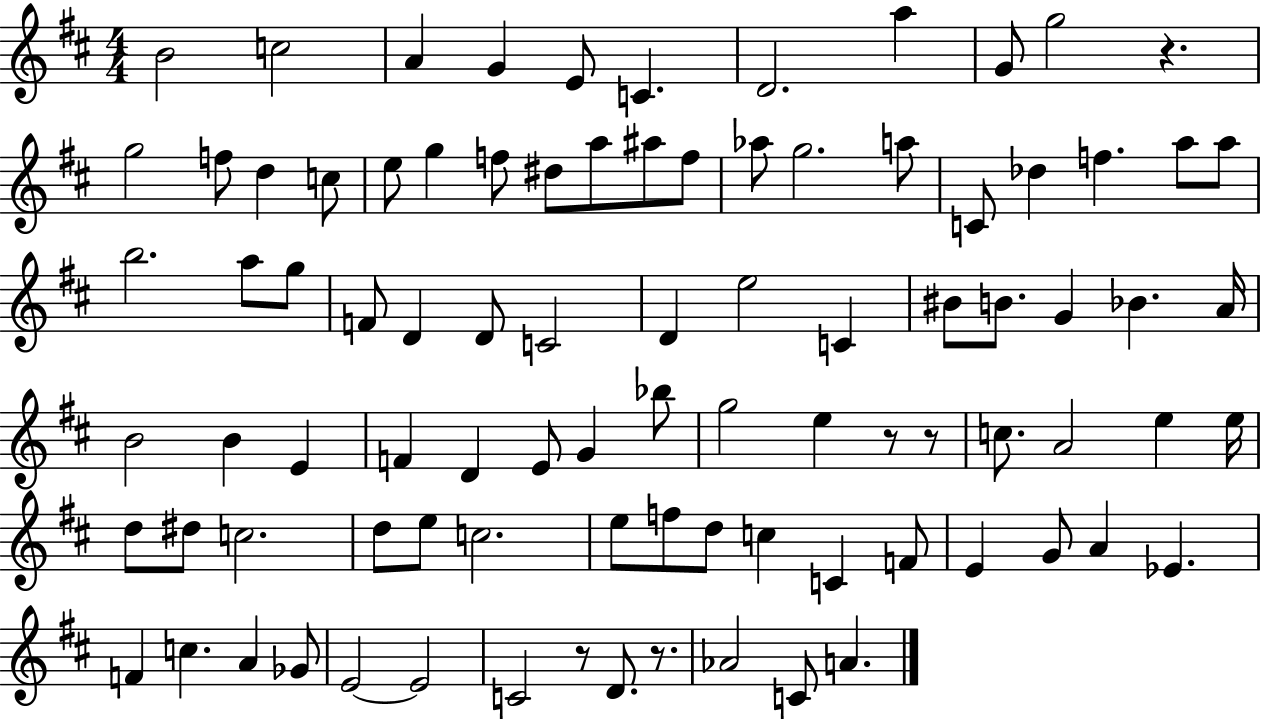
{
  \clef treble
  \numericTimeSignature
  \time 4/4
  \key d \major
  b'2 c''2 | a'4 g'4 e'8 c'4. | d'2. a''4 | g'8 g''2 r4. | \break g''2 f''8 d''4 c''8 | e''8 g''4 f''8 dis''8 a''8 ais''8 f''8 | aes''8 g''2. a''8 | c'8 des''4 f''4. a''8 a''8 | \break b''2. a''8 g''8 | f'8 d'4 d'8 c'2 | d'4 e''2 c'4 | bis'8 b'8. g'4 bes'4. a'16 | \break b'2 b'4 e'4 | f'4 d'4 e'8 g'4 bes''8 | g''2 e''4 r8 r8 | c''8. a'2 e''4 e''16 | \break d''8 dis''8 c''2. | d''8 e''8 c''2. | e''8 f''8 d''8 c''4 c'4 f'8 | e'4 g'8 a'4 ees'4. | \break f'4 c''4. a'4 ges'8 | e'2~ e'2 | c'2 r8 d'8. r8. | aes'2 c'8 a'4. | \break \bar "|."
}